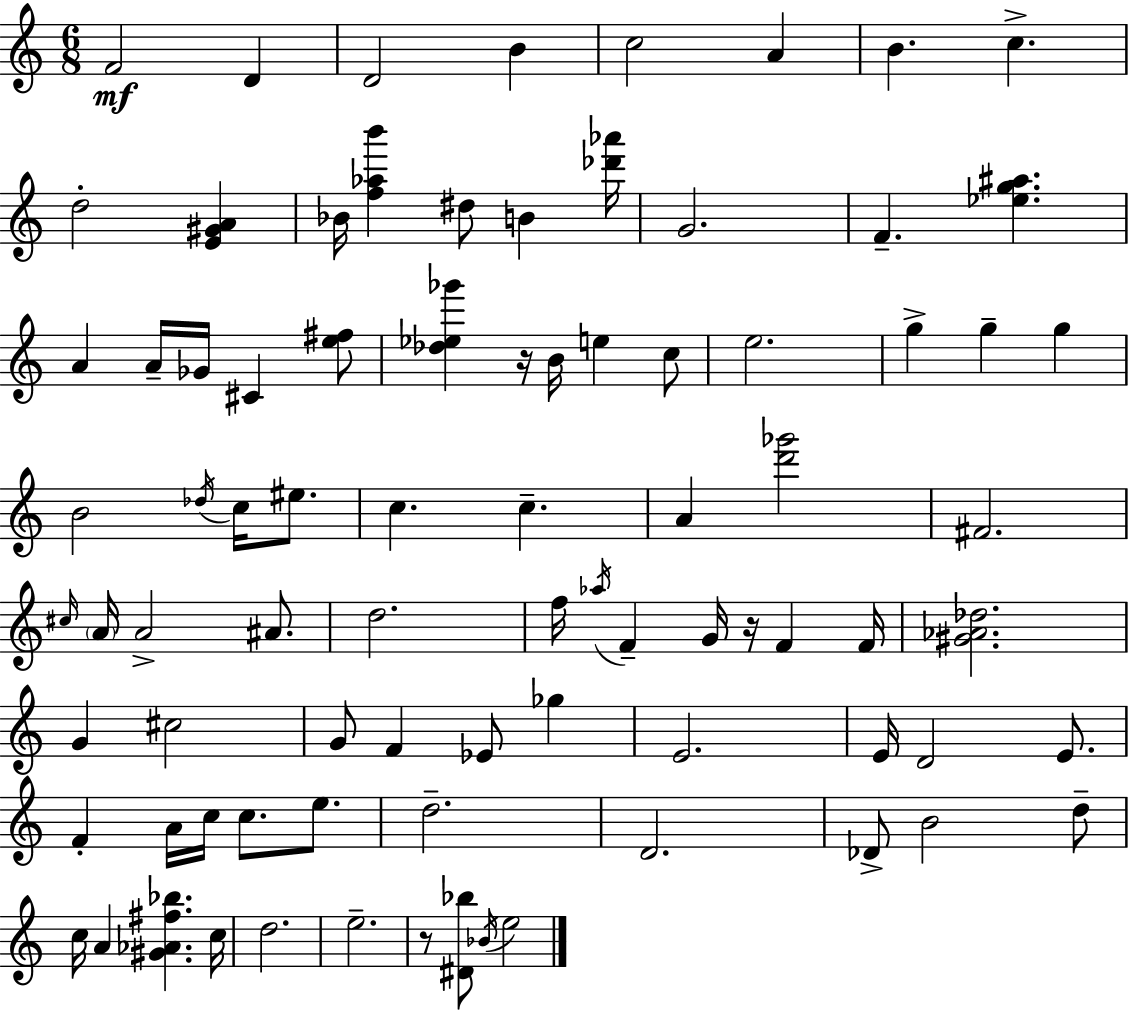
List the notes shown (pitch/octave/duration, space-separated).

F4/h D4/q D4/h B4/q C5/h A4/q B4/q. C5/q. D5/h [E4,G#4,A4]/q Bb4/s [F5,Ab5,B6]/q D#5/e B4/q [Db6,Ab6]/s G4/h. F4/q. [Eb5,G5,A#5]/q. A4/q A4/s Gb4/s C#4/q [E5,F#5]/e [Db5,Eb5,Gb6]/q R/s B4/s E5/q C5/e E5/h. G5/q G5/q G5/q B4/h {Db5/s} C5/s E#5/e. C5/q. C5/q. A4/q [D6,Gb6]/h F#4/h. {C#5/s} A4/s A4/h A#4/e. D5/h. F5/s {Ab5/s} F4/q G4/s R/s F4/q F4/s [G#4,Ab4,Db5]/h. G4/q C#5/h G4/e F4/q Eb4/e Gb5/q E4/h. E4/s D4/h E4/e. F4/q A4/s C5/s C5/e. E5/e. D5/h. D4/h. Db4/e B4/h D5/e C5/s A4/q [G#4,Ab4,F#5,Bb5]/q. C5/s D5/h. E5/h. R/e [D#4,Bb5]/e {Bb4/s} E5/h